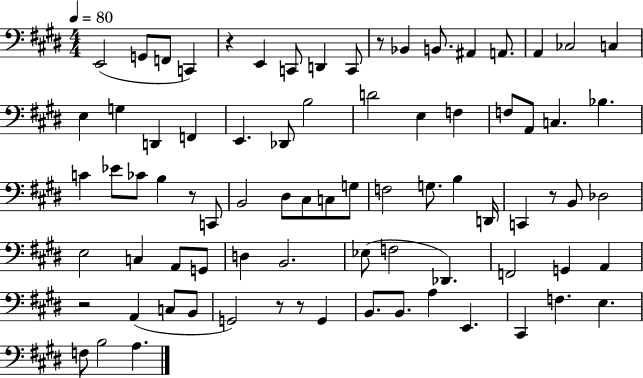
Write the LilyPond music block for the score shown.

{
  \clef bass
  \numericTimeSignature
  \time 4/4
  \key e \major
  \tempo 4 = 80
  e,2( g,8 f,8 c,4) | r4 e,4 c,8 d,4 c,8 | r8 bes,4 b,8. ais,4 a,8. | a,4 ces2 c4 | \break e4 g4 d,4 f,4 | e,4. des,8 b2 | d'2 e4 f4 | f8 a,8 c4. bes4. | \break c'4 ees'8 ces'8 b4 r8 c,8 | b,2 dis8 cis8 c8 g8 | f2 g8. b4 d,16 | c,4 r8 b,8 des2 | \break e2 c4 a,8 g,8 | d4 b,2. | ees8( f2 des,4.) | f,2 g,4 a,4 | \break r2 a,4( c8 b,8 | g,2) r8 r8 g,4 | b,8. b,8. a4 e,4. | cis,4 f4. e4. | \break f8 b2 a4. | \bar "|."
}